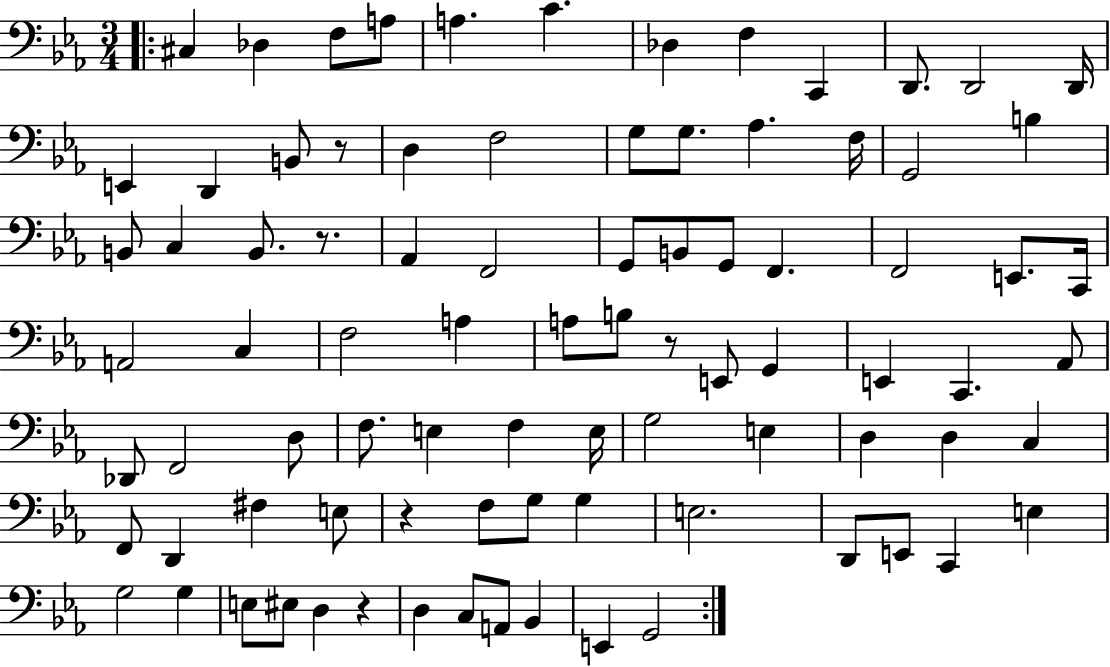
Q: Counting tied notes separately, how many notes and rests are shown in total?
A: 86